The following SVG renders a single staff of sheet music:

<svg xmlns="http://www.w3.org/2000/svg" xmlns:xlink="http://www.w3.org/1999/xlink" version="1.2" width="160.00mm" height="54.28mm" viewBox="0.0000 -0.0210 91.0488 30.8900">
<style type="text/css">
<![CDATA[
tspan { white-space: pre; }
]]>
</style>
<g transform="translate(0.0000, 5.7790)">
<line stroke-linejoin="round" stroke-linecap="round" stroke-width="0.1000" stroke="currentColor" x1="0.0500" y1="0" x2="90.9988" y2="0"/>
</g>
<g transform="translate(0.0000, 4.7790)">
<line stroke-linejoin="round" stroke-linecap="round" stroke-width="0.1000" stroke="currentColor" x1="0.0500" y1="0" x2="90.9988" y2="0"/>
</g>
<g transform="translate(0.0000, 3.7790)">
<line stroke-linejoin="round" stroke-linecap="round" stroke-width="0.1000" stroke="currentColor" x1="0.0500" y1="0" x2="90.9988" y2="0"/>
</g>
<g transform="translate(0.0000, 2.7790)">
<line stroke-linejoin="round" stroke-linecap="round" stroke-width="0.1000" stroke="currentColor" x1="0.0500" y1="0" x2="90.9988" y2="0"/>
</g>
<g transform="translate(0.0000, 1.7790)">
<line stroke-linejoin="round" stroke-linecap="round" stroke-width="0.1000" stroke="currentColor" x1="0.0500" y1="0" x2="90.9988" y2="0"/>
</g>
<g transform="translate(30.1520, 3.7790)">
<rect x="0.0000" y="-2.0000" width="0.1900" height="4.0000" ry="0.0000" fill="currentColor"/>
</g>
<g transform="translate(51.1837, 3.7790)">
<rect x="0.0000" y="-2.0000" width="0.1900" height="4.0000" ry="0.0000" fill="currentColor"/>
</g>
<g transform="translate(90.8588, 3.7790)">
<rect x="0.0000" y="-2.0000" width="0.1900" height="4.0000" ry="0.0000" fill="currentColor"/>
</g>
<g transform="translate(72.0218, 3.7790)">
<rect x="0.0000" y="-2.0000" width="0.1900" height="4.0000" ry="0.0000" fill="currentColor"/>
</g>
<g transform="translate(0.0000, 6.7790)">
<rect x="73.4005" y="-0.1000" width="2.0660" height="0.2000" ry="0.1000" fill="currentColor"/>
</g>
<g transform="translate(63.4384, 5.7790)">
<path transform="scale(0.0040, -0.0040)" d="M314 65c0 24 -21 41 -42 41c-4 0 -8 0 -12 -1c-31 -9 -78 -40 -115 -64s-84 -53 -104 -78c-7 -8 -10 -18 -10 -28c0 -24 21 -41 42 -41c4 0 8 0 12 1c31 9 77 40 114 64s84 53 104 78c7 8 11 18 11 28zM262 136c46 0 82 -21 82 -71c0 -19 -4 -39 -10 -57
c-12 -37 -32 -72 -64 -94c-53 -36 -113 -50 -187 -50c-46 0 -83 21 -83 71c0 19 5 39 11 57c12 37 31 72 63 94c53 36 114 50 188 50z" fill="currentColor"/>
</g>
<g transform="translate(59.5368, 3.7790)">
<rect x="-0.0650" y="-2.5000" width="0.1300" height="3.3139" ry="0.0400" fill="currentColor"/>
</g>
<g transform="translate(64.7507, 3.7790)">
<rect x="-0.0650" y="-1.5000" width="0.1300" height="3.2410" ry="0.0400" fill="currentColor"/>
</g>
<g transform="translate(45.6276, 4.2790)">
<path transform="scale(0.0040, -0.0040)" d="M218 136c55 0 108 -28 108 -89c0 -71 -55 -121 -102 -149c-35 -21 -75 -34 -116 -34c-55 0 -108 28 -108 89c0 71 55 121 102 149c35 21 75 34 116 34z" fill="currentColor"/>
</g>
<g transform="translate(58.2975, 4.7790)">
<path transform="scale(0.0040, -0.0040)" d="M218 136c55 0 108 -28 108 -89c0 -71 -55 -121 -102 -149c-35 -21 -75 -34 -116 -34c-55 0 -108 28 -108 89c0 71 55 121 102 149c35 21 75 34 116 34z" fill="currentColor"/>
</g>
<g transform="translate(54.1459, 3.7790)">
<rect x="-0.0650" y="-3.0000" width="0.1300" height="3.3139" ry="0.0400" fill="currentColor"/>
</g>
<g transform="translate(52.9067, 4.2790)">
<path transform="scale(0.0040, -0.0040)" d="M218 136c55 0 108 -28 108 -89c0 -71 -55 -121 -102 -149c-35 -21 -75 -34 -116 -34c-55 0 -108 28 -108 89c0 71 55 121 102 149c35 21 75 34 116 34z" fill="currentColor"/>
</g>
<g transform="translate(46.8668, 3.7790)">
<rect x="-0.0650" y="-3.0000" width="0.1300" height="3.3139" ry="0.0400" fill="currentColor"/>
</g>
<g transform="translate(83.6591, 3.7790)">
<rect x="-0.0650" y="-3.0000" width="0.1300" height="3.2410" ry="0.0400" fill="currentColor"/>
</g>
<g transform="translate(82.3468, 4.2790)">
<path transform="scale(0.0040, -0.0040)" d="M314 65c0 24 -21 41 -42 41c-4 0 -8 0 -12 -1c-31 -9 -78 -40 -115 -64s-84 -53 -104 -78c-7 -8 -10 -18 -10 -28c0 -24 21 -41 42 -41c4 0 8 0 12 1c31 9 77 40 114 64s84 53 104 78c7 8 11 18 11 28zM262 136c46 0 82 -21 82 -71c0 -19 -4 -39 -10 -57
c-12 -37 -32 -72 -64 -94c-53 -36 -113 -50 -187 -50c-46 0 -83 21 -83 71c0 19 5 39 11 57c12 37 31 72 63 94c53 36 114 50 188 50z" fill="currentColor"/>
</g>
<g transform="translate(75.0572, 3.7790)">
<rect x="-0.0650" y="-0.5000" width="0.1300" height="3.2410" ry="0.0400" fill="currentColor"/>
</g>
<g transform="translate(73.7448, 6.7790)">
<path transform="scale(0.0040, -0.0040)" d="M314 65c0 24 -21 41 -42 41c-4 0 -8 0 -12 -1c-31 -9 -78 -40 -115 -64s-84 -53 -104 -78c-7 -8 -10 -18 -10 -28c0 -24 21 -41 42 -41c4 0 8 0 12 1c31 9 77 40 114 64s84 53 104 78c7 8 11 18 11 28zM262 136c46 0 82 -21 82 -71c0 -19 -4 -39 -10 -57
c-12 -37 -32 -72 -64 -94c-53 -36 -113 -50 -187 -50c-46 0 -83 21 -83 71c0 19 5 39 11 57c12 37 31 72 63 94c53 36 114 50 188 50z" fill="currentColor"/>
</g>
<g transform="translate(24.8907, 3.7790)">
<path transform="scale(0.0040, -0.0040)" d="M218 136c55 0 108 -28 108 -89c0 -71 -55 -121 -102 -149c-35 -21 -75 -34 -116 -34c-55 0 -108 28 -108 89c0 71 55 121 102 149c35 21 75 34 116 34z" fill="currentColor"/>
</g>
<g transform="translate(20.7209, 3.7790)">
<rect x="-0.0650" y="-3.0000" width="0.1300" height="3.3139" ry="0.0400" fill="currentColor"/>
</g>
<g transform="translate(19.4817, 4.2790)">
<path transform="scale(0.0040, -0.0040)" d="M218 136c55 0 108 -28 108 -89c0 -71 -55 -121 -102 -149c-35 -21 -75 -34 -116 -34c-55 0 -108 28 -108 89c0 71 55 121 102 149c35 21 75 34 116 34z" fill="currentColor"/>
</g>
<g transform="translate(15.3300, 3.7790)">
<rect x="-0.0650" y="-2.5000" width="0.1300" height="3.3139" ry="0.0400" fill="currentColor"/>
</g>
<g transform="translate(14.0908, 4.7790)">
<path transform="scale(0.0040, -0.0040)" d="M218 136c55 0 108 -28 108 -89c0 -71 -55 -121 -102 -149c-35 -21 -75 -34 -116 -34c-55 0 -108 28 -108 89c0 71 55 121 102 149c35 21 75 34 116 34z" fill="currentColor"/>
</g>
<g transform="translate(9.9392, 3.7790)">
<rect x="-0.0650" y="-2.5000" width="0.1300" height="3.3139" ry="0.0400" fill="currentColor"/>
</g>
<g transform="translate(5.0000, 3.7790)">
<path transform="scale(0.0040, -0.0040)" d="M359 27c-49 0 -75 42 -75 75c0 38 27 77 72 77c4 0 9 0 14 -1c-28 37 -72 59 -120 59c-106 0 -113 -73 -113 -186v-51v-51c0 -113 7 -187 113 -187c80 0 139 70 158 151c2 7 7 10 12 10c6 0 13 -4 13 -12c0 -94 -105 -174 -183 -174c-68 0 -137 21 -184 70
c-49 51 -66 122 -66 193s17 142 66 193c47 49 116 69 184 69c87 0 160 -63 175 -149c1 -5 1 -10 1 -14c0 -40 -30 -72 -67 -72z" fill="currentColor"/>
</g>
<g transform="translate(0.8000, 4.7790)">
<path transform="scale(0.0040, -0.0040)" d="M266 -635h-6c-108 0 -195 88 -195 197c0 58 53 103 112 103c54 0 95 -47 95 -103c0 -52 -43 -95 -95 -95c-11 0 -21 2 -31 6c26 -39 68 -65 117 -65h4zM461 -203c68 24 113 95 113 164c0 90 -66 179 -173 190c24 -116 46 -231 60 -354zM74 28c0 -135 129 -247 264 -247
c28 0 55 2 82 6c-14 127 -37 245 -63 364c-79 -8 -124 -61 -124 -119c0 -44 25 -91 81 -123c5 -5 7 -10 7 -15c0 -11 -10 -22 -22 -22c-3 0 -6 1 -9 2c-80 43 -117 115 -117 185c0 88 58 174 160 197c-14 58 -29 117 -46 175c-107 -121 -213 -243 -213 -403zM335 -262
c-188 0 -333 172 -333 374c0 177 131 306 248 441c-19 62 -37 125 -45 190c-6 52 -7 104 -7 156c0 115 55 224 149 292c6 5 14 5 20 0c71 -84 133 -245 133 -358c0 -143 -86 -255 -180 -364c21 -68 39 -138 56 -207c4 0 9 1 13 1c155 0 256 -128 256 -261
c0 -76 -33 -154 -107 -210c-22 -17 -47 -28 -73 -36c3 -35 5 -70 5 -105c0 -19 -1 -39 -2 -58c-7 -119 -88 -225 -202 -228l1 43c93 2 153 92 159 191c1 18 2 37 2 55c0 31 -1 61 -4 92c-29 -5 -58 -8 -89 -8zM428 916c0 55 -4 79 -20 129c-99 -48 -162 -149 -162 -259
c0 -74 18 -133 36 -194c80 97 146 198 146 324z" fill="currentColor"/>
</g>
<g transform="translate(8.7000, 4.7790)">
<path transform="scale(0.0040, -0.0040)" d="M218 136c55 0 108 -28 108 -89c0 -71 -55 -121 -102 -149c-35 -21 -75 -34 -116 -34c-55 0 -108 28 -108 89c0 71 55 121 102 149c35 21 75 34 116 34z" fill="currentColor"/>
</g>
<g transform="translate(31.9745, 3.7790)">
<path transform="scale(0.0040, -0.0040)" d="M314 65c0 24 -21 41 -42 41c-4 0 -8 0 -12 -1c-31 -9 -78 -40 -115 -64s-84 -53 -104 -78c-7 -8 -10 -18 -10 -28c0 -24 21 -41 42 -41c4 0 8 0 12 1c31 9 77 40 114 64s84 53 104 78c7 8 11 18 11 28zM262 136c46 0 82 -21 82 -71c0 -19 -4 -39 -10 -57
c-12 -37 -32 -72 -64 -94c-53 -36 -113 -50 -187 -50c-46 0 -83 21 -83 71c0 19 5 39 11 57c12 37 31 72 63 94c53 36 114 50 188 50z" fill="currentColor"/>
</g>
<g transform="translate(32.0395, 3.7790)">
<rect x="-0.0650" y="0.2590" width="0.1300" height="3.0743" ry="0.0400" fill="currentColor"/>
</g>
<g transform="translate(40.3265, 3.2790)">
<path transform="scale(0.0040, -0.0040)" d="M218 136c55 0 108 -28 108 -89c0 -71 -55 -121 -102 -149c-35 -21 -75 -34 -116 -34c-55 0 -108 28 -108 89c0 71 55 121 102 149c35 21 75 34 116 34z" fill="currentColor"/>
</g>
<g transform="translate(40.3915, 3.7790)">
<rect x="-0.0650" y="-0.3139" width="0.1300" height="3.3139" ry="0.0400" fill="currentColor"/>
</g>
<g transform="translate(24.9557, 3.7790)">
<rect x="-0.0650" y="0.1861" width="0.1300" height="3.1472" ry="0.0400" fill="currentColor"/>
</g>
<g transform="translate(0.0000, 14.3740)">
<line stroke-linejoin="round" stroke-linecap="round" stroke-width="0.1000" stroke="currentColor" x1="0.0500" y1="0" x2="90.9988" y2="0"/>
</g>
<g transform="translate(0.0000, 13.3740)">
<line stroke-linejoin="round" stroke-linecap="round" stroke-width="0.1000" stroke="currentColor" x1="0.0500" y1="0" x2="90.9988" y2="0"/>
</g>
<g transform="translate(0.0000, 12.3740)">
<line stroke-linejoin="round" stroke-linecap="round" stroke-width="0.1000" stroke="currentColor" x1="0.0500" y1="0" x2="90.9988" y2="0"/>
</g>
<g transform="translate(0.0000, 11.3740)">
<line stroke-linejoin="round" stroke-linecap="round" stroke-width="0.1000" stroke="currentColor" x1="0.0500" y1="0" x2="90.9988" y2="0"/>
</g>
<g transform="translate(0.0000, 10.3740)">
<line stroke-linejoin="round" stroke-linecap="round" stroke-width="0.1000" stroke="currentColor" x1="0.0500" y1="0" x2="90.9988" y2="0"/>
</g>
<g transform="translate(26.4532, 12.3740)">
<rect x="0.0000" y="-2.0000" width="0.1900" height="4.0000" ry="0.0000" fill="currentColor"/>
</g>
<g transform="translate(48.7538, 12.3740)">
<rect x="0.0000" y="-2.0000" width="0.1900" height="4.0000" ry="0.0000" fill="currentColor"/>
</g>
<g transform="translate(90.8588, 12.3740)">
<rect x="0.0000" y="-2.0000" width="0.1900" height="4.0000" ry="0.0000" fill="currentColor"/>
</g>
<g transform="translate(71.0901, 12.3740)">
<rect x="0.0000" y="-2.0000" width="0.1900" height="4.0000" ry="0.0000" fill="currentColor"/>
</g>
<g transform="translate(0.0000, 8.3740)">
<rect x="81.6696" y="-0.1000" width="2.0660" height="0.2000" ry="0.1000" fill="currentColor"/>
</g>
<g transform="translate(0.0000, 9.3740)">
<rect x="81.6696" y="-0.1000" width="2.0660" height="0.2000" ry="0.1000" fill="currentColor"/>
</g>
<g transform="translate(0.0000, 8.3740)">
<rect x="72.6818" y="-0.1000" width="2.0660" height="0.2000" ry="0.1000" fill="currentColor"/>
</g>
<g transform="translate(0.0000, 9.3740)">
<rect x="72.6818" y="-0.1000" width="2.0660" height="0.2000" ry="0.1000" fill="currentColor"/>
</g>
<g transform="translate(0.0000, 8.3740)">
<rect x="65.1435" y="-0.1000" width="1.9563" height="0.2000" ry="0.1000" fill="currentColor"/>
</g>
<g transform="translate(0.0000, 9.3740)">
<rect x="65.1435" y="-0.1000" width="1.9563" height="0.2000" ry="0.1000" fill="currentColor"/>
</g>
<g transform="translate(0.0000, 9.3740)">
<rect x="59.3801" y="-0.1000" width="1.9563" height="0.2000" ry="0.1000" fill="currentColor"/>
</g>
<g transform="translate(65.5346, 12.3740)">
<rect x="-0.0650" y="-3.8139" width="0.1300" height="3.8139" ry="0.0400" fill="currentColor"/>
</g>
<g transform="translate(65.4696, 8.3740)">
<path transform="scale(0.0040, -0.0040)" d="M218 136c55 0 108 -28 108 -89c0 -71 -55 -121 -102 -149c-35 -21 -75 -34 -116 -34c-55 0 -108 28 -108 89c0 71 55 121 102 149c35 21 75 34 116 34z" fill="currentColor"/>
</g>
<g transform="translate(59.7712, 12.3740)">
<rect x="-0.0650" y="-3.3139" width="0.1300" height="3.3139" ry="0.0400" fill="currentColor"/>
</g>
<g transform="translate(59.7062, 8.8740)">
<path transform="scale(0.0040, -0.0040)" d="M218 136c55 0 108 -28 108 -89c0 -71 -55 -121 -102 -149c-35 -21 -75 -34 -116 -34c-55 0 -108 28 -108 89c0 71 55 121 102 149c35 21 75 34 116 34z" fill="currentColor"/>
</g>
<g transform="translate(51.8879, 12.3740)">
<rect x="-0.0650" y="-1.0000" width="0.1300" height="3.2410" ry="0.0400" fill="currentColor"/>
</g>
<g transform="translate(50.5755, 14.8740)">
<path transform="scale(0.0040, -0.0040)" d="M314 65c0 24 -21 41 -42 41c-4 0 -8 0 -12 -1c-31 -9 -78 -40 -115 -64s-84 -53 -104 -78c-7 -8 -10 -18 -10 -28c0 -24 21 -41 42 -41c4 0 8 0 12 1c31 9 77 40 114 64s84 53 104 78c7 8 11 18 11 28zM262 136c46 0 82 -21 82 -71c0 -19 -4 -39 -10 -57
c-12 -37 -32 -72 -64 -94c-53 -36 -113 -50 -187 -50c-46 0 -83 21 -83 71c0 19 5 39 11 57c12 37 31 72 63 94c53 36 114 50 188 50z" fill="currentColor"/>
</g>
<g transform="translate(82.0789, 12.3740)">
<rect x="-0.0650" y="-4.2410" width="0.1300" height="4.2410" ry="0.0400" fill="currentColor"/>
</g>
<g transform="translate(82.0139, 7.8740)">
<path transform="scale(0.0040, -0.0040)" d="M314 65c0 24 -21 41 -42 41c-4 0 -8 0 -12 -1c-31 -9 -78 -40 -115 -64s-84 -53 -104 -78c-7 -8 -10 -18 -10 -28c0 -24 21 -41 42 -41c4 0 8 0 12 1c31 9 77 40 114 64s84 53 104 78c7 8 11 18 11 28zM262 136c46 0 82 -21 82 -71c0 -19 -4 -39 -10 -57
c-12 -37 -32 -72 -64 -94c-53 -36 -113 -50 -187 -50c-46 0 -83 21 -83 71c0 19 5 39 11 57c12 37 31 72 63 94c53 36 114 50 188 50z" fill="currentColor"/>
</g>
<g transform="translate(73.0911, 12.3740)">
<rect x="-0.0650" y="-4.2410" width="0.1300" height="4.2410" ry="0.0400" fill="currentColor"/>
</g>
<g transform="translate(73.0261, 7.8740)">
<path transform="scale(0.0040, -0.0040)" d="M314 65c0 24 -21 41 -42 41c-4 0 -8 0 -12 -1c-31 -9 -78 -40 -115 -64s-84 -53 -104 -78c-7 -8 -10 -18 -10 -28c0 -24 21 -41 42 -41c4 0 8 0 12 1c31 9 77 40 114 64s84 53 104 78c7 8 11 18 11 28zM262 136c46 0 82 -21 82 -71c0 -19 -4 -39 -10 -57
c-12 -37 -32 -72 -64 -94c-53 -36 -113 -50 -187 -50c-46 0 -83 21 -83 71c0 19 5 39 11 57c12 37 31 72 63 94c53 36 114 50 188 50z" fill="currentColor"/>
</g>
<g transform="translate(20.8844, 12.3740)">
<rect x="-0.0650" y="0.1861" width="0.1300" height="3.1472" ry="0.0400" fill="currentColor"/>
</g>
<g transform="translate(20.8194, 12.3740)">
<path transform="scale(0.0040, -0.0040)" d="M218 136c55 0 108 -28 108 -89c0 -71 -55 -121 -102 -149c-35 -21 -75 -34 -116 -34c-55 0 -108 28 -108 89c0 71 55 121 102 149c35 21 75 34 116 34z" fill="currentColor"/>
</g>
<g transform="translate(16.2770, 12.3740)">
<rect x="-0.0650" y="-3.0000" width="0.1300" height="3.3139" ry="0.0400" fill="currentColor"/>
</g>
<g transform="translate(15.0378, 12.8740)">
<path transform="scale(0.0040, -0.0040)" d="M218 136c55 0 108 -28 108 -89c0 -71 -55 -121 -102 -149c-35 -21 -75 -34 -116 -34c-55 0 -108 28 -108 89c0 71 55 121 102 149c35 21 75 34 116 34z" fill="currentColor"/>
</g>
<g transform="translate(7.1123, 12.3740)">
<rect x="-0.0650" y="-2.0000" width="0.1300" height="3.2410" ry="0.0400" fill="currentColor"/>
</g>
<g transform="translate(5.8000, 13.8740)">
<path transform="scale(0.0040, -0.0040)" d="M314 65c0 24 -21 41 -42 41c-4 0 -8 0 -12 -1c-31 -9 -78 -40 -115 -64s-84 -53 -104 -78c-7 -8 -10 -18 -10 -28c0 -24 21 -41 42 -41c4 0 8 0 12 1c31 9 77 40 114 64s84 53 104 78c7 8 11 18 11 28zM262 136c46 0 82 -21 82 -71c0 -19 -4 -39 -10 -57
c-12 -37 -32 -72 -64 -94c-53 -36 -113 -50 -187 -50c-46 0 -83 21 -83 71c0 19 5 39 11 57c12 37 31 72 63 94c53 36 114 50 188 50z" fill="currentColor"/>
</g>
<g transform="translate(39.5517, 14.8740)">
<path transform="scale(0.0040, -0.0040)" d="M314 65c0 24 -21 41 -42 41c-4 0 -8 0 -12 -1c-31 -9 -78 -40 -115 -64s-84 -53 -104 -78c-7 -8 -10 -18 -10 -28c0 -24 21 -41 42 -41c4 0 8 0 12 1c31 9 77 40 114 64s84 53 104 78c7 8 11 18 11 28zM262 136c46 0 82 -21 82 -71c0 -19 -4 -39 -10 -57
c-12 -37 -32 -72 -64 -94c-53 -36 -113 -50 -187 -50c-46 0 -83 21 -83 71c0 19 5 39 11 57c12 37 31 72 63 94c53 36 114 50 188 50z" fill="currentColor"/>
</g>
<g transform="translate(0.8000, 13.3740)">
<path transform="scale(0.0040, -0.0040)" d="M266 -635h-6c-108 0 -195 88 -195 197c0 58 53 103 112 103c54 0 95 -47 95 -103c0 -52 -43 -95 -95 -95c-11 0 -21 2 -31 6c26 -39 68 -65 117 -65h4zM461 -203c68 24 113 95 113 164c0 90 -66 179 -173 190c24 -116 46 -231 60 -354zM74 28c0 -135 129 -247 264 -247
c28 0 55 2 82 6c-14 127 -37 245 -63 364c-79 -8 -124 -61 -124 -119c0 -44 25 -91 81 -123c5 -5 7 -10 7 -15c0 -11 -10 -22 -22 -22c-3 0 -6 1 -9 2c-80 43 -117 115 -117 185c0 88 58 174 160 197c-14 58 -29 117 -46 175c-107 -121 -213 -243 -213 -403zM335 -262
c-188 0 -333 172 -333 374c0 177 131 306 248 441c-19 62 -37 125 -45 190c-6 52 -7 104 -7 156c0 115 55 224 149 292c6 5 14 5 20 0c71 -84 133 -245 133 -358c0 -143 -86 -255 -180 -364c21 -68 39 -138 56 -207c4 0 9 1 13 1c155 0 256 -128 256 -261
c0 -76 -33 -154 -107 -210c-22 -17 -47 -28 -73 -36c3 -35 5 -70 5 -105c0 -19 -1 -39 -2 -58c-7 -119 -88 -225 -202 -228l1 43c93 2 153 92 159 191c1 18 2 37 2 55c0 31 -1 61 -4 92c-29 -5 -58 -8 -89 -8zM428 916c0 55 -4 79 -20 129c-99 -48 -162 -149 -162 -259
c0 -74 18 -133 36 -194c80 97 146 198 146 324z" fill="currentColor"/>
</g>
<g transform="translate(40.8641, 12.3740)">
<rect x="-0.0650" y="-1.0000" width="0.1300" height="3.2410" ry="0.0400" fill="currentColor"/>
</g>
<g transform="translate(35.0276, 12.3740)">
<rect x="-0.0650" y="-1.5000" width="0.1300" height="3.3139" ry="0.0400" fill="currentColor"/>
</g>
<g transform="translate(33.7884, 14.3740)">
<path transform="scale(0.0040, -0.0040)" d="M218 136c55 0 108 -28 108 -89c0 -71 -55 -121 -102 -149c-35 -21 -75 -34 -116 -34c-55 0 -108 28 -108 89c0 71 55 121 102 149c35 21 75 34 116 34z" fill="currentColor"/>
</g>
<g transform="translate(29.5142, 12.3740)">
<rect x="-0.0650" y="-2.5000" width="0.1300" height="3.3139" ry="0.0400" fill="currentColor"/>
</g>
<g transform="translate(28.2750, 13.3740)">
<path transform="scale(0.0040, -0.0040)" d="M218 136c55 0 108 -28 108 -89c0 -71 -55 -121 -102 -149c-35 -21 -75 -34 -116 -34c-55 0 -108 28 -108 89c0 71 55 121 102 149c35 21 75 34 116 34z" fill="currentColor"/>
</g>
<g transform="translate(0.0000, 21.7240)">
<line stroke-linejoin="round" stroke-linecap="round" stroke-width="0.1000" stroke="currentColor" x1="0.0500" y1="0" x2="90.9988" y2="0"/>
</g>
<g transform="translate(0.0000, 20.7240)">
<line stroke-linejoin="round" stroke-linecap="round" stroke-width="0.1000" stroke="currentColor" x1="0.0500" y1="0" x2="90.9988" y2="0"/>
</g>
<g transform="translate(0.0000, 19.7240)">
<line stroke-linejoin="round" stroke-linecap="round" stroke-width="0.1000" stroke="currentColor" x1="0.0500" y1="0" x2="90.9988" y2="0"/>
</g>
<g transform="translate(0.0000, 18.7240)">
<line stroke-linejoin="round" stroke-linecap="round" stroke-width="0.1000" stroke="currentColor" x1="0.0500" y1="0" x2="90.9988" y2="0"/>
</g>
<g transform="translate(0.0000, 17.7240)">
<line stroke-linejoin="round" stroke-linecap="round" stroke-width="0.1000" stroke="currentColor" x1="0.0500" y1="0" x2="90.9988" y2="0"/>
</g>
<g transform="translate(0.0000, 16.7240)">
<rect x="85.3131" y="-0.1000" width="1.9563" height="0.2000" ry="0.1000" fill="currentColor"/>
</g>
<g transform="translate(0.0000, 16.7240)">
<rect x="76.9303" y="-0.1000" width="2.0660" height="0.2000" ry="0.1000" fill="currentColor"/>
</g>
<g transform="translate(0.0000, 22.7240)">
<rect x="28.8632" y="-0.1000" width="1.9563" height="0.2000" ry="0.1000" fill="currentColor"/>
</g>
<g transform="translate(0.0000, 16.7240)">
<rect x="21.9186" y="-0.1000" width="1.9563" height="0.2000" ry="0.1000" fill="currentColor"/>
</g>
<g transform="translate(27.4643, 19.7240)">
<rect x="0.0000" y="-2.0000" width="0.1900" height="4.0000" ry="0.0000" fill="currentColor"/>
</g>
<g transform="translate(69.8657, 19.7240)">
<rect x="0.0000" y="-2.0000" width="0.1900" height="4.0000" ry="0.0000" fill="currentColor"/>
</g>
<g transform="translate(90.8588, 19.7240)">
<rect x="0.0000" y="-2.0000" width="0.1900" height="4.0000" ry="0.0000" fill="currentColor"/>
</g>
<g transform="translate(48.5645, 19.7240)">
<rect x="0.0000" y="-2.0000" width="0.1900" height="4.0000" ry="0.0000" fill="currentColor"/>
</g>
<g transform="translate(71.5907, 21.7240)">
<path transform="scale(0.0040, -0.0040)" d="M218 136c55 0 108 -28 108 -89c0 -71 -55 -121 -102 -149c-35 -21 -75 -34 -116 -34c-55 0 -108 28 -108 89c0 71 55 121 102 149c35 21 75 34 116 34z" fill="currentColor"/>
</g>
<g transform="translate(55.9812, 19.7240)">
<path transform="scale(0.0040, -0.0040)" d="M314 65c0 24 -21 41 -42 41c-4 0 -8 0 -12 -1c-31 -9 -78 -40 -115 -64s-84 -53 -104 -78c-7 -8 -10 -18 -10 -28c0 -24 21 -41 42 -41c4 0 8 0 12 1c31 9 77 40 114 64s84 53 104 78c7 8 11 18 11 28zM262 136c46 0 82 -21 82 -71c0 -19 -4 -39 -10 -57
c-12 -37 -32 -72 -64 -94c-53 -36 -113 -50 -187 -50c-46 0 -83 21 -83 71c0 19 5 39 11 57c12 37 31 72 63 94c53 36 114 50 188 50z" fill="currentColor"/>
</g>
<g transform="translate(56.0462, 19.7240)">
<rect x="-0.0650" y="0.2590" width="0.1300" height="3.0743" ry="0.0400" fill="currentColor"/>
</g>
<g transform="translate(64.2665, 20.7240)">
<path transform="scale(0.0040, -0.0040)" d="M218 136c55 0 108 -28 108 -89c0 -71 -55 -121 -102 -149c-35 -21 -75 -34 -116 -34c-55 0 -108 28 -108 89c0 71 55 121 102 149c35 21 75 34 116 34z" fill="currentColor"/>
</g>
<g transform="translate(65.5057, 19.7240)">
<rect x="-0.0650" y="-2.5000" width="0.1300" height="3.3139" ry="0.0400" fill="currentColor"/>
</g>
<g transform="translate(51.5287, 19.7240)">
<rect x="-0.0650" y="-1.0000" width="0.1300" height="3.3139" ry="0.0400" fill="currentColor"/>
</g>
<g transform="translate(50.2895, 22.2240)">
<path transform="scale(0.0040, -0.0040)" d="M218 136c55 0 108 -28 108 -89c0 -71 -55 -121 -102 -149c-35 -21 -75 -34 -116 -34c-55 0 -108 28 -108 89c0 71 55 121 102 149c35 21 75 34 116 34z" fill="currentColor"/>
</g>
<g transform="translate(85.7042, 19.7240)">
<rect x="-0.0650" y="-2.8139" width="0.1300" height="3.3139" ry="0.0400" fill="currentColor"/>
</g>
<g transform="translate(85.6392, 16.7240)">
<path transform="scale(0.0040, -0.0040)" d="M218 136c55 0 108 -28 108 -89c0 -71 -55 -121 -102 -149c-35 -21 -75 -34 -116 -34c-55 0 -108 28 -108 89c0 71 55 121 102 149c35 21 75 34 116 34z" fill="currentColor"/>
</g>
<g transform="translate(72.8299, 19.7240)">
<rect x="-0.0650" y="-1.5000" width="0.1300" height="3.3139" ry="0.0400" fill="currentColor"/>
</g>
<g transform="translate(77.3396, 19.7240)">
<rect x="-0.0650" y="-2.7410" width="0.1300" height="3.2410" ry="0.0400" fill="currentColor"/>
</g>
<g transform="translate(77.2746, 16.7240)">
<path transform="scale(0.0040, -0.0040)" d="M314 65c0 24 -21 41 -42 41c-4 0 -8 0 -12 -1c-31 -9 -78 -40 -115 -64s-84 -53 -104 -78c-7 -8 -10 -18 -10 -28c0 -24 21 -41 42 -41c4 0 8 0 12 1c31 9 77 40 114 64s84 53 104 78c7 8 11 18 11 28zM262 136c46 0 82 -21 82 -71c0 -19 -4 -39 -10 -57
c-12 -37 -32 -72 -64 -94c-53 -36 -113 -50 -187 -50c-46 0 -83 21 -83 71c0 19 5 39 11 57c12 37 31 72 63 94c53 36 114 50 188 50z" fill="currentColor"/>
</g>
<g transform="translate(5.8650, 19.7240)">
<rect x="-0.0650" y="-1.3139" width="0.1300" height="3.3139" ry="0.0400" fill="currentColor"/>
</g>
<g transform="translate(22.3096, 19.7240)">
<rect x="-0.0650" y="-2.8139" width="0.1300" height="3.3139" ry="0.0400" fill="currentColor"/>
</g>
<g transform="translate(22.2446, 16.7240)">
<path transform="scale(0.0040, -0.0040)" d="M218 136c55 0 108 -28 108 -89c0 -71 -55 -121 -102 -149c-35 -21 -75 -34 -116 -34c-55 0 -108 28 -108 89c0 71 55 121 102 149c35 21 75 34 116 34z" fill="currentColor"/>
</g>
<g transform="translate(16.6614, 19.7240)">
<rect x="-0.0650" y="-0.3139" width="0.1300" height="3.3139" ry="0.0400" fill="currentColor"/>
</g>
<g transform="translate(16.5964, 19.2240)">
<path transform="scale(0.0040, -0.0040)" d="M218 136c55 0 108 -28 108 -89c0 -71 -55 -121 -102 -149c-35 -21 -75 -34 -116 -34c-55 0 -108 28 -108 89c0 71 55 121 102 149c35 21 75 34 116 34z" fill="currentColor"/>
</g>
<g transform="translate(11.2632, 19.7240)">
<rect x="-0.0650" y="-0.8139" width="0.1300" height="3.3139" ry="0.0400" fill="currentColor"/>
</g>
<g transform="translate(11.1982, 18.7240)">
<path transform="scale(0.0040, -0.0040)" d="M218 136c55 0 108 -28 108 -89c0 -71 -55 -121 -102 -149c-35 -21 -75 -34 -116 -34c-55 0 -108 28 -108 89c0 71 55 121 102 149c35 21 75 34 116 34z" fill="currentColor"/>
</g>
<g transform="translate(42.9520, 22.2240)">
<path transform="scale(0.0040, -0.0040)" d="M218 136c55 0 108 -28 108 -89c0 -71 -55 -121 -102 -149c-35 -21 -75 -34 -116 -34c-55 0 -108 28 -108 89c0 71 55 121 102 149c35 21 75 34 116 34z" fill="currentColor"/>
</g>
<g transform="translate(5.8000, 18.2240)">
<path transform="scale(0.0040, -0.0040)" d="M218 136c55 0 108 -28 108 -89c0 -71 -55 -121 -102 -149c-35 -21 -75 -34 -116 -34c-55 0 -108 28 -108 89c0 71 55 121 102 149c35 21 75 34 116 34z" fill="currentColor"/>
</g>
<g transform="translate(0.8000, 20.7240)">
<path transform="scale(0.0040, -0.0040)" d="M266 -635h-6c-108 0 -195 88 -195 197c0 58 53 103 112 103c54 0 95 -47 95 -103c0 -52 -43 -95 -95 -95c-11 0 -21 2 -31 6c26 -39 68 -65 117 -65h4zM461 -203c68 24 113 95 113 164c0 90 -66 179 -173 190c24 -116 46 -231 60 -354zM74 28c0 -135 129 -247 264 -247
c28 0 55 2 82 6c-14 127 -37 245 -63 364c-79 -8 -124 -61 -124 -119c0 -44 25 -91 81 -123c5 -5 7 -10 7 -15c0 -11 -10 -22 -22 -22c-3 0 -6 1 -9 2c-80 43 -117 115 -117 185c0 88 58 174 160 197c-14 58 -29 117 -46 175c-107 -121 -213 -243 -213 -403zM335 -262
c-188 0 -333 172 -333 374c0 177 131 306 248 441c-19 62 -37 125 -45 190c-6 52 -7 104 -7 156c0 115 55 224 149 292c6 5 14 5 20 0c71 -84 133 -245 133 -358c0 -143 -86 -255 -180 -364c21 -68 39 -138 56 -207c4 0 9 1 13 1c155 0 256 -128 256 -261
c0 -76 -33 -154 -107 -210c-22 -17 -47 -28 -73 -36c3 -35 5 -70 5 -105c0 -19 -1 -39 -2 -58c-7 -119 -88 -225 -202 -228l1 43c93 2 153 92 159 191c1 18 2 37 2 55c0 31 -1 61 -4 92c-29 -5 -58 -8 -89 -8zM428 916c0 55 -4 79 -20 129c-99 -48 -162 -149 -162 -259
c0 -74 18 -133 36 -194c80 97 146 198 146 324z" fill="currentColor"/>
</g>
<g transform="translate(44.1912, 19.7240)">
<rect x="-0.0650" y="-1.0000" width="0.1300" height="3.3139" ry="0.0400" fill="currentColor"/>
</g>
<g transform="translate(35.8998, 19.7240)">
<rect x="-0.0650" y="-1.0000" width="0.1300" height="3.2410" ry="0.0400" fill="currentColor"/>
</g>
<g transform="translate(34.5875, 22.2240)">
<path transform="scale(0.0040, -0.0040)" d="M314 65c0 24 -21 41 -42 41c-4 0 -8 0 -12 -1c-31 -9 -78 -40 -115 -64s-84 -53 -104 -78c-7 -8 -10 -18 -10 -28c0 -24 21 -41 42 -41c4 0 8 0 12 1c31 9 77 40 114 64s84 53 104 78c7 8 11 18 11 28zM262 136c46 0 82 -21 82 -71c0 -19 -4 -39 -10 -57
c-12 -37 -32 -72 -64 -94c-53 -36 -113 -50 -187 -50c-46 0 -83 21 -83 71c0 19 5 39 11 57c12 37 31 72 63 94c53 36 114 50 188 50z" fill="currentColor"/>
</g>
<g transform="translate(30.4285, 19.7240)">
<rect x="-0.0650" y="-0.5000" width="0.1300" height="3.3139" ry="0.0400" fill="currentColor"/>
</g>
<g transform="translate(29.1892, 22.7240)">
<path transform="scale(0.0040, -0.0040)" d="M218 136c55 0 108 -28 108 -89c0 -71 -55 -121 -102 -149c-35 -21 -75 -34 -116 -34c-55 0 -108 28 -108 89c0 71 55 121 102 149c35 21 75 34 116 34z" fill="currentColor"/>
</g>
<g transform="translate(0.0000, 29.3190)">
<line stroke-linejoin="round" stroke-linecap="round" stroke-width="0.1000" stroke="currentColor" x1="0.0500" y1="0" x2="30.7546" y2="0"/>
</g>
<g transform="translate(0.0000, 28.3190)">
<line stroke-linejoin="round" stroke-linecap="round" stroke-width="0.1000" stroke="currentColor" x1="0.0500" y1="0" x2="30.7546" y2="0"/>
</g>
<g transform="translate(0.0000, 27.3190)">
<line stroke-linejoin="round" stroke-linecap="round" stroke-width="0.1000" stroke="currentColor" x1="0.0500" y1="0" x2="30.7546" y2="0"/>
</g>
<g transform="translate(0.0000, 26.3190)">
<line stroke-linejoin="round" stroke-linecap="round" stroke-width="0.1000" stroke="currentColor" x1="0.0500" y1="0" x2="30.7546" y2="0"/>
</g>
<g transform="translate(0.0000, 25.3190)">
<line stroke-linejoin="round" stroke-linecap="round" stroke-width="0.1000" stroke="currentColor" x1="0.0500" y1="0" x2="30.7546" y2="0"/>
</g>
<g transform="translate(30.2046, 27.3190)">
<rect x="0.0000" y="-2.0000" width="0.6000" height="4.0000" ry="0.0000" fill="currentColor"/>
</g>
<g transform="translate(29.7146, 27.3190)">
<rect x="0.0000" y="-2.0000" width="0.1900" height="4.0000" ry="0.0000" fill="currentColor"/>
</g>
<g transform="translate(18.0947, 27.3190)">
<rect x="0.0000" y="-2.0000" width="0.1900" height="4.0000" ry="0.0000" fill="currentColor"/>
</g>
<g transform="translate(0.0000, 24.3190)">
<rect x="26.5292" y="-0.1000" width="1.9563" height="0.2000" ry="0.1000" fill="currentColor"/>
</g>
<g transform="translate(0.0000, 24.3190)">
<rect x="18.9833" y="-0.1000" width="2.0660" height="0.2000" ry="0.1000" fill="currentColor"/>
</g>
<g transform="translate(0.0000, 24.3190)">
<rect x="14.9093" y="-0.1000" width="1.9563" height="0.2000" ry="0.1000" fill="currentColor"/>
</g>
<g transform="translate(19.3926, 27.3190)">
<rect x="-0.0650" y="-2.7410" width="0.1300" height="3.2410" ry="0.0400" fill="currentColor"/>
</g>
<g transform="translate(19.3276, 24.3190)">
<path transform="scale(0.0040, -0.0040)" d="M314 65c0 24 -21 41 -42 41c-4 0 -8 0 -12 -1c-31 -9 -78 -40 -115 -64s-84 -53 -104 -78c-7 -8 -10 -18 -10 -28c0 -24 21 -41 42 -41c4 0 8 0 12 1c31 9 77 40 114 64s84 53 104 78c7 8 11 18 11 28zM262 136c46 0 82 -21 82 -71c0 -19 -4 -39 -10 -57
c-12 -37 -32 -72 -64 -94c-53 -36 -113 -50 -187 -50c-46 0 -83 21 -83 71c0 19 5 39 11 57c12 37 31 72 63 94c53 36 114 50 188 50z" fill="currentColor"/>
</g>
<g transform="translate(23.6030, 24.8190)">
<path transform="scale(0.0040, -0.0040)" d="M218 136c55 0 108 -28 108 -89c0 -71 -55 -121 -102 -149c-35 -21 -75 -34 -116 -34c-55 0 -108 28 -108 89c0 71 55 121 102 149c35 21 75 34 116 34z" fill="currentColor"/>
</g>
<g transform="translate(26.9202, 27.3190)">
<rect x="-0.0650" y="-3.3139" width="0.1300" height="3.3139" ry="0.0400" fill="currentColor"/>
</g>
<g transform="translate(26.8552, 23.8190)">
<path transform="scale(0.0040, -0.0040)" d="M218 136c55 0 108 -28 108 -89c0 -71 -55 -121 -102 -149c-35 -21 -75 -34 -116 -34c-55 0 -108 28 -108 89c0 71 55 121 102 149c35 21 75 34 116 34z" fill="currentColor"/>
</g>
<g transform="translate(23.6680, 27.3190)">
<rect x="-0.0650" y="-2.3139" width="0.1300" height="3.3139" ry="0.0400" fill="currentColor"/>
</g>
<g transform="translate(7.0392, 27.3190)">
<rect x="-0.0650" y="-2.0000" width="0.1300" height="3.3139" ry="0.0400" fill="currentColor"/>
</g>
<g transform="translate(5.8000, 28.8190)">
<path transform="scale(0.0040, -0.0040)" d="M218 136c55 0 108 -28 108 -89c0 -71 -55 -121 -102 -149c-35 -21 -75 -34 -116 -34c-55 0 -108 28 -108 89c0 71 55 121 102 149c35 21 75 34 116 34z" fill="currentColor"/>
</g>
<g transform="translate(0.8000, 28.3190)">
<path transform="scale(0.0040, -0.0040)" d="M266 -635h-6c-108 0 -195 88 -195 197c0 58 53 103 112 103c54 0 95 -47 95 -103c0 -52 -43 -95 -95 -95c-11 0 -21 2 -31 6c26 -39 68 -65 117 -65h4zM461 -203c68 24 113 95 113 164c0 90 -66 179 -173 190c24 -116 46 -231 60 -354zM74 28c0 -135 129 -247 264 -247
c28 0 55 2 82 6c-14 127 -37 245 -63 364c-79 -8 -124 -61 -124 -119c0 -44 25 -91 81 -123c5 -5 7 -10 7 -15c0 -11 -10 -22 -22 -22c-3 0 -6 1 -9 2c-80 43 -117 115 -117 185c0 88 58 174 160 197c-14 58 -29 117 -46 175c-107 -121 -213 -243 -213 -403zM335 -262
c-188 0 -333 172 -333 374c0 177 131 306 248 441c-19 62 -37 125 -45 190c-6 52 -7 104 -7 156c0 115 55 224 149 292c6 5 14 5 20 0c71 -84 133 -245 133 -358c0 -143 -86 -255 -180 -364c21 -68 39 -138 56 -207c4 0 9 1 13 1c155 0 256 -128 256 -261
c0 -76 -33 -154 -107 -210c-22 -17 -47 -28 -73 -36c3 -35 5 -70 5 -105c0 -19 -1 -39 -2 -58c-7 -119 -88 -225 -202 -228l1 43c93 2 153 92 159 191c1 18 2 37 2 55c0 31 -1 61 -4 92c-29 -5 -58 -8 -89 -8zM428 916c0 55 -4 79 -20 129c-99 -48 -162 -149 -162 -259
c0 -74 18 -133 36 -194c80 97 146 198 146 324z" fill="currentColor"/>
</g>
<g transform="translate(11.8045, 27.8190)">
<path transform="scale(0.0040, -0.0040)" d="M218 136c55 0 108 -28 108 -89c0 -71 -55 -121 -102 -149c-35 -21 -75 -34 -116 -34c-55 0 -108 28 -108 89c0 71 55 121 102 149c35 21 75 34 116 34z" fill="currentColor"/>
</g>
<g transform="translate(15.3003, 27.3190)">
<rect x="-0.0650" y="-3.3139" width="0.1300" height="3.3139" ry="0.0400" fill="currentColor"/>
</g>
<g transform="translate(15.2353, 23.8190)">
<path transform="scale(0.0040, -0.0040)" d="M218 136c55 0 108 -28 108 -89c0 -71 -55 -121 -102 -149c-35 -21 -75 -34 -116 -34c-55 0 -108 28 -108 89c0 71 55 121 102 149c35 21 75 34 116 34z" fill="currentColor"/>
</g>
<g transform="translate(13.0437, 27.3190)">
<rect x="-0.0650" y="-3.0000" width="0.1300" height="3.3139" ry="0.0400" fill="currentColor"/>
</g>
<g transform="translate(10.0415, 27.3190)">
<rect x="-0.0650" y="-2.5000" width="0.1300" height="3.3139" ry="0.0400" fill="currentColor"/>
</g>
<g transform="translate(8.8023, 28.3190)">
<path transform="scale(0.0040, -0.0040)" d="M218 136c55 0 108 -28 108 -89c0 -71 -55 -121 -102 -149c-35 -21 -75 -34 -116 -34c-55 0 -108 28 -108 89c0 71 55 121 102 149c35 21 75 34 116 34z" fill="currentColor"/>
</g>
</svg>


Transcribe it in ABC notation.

X:1
T:
M:C
L:1/8
K:C
G2 G2 A2 B2 | B4 c2 A2 | A2 G2 E4 | C4 A4 |
F4 A2 B2 | G2 E2 D4 | D4 b2 c'2 | d'4 d'4 |
e2 d2 c2 a2 | C2 D4 D2 | D2 B4 G2 | E2 a4 a2 |
F2 G2 A2 b2 | a4 g2 b2 |]